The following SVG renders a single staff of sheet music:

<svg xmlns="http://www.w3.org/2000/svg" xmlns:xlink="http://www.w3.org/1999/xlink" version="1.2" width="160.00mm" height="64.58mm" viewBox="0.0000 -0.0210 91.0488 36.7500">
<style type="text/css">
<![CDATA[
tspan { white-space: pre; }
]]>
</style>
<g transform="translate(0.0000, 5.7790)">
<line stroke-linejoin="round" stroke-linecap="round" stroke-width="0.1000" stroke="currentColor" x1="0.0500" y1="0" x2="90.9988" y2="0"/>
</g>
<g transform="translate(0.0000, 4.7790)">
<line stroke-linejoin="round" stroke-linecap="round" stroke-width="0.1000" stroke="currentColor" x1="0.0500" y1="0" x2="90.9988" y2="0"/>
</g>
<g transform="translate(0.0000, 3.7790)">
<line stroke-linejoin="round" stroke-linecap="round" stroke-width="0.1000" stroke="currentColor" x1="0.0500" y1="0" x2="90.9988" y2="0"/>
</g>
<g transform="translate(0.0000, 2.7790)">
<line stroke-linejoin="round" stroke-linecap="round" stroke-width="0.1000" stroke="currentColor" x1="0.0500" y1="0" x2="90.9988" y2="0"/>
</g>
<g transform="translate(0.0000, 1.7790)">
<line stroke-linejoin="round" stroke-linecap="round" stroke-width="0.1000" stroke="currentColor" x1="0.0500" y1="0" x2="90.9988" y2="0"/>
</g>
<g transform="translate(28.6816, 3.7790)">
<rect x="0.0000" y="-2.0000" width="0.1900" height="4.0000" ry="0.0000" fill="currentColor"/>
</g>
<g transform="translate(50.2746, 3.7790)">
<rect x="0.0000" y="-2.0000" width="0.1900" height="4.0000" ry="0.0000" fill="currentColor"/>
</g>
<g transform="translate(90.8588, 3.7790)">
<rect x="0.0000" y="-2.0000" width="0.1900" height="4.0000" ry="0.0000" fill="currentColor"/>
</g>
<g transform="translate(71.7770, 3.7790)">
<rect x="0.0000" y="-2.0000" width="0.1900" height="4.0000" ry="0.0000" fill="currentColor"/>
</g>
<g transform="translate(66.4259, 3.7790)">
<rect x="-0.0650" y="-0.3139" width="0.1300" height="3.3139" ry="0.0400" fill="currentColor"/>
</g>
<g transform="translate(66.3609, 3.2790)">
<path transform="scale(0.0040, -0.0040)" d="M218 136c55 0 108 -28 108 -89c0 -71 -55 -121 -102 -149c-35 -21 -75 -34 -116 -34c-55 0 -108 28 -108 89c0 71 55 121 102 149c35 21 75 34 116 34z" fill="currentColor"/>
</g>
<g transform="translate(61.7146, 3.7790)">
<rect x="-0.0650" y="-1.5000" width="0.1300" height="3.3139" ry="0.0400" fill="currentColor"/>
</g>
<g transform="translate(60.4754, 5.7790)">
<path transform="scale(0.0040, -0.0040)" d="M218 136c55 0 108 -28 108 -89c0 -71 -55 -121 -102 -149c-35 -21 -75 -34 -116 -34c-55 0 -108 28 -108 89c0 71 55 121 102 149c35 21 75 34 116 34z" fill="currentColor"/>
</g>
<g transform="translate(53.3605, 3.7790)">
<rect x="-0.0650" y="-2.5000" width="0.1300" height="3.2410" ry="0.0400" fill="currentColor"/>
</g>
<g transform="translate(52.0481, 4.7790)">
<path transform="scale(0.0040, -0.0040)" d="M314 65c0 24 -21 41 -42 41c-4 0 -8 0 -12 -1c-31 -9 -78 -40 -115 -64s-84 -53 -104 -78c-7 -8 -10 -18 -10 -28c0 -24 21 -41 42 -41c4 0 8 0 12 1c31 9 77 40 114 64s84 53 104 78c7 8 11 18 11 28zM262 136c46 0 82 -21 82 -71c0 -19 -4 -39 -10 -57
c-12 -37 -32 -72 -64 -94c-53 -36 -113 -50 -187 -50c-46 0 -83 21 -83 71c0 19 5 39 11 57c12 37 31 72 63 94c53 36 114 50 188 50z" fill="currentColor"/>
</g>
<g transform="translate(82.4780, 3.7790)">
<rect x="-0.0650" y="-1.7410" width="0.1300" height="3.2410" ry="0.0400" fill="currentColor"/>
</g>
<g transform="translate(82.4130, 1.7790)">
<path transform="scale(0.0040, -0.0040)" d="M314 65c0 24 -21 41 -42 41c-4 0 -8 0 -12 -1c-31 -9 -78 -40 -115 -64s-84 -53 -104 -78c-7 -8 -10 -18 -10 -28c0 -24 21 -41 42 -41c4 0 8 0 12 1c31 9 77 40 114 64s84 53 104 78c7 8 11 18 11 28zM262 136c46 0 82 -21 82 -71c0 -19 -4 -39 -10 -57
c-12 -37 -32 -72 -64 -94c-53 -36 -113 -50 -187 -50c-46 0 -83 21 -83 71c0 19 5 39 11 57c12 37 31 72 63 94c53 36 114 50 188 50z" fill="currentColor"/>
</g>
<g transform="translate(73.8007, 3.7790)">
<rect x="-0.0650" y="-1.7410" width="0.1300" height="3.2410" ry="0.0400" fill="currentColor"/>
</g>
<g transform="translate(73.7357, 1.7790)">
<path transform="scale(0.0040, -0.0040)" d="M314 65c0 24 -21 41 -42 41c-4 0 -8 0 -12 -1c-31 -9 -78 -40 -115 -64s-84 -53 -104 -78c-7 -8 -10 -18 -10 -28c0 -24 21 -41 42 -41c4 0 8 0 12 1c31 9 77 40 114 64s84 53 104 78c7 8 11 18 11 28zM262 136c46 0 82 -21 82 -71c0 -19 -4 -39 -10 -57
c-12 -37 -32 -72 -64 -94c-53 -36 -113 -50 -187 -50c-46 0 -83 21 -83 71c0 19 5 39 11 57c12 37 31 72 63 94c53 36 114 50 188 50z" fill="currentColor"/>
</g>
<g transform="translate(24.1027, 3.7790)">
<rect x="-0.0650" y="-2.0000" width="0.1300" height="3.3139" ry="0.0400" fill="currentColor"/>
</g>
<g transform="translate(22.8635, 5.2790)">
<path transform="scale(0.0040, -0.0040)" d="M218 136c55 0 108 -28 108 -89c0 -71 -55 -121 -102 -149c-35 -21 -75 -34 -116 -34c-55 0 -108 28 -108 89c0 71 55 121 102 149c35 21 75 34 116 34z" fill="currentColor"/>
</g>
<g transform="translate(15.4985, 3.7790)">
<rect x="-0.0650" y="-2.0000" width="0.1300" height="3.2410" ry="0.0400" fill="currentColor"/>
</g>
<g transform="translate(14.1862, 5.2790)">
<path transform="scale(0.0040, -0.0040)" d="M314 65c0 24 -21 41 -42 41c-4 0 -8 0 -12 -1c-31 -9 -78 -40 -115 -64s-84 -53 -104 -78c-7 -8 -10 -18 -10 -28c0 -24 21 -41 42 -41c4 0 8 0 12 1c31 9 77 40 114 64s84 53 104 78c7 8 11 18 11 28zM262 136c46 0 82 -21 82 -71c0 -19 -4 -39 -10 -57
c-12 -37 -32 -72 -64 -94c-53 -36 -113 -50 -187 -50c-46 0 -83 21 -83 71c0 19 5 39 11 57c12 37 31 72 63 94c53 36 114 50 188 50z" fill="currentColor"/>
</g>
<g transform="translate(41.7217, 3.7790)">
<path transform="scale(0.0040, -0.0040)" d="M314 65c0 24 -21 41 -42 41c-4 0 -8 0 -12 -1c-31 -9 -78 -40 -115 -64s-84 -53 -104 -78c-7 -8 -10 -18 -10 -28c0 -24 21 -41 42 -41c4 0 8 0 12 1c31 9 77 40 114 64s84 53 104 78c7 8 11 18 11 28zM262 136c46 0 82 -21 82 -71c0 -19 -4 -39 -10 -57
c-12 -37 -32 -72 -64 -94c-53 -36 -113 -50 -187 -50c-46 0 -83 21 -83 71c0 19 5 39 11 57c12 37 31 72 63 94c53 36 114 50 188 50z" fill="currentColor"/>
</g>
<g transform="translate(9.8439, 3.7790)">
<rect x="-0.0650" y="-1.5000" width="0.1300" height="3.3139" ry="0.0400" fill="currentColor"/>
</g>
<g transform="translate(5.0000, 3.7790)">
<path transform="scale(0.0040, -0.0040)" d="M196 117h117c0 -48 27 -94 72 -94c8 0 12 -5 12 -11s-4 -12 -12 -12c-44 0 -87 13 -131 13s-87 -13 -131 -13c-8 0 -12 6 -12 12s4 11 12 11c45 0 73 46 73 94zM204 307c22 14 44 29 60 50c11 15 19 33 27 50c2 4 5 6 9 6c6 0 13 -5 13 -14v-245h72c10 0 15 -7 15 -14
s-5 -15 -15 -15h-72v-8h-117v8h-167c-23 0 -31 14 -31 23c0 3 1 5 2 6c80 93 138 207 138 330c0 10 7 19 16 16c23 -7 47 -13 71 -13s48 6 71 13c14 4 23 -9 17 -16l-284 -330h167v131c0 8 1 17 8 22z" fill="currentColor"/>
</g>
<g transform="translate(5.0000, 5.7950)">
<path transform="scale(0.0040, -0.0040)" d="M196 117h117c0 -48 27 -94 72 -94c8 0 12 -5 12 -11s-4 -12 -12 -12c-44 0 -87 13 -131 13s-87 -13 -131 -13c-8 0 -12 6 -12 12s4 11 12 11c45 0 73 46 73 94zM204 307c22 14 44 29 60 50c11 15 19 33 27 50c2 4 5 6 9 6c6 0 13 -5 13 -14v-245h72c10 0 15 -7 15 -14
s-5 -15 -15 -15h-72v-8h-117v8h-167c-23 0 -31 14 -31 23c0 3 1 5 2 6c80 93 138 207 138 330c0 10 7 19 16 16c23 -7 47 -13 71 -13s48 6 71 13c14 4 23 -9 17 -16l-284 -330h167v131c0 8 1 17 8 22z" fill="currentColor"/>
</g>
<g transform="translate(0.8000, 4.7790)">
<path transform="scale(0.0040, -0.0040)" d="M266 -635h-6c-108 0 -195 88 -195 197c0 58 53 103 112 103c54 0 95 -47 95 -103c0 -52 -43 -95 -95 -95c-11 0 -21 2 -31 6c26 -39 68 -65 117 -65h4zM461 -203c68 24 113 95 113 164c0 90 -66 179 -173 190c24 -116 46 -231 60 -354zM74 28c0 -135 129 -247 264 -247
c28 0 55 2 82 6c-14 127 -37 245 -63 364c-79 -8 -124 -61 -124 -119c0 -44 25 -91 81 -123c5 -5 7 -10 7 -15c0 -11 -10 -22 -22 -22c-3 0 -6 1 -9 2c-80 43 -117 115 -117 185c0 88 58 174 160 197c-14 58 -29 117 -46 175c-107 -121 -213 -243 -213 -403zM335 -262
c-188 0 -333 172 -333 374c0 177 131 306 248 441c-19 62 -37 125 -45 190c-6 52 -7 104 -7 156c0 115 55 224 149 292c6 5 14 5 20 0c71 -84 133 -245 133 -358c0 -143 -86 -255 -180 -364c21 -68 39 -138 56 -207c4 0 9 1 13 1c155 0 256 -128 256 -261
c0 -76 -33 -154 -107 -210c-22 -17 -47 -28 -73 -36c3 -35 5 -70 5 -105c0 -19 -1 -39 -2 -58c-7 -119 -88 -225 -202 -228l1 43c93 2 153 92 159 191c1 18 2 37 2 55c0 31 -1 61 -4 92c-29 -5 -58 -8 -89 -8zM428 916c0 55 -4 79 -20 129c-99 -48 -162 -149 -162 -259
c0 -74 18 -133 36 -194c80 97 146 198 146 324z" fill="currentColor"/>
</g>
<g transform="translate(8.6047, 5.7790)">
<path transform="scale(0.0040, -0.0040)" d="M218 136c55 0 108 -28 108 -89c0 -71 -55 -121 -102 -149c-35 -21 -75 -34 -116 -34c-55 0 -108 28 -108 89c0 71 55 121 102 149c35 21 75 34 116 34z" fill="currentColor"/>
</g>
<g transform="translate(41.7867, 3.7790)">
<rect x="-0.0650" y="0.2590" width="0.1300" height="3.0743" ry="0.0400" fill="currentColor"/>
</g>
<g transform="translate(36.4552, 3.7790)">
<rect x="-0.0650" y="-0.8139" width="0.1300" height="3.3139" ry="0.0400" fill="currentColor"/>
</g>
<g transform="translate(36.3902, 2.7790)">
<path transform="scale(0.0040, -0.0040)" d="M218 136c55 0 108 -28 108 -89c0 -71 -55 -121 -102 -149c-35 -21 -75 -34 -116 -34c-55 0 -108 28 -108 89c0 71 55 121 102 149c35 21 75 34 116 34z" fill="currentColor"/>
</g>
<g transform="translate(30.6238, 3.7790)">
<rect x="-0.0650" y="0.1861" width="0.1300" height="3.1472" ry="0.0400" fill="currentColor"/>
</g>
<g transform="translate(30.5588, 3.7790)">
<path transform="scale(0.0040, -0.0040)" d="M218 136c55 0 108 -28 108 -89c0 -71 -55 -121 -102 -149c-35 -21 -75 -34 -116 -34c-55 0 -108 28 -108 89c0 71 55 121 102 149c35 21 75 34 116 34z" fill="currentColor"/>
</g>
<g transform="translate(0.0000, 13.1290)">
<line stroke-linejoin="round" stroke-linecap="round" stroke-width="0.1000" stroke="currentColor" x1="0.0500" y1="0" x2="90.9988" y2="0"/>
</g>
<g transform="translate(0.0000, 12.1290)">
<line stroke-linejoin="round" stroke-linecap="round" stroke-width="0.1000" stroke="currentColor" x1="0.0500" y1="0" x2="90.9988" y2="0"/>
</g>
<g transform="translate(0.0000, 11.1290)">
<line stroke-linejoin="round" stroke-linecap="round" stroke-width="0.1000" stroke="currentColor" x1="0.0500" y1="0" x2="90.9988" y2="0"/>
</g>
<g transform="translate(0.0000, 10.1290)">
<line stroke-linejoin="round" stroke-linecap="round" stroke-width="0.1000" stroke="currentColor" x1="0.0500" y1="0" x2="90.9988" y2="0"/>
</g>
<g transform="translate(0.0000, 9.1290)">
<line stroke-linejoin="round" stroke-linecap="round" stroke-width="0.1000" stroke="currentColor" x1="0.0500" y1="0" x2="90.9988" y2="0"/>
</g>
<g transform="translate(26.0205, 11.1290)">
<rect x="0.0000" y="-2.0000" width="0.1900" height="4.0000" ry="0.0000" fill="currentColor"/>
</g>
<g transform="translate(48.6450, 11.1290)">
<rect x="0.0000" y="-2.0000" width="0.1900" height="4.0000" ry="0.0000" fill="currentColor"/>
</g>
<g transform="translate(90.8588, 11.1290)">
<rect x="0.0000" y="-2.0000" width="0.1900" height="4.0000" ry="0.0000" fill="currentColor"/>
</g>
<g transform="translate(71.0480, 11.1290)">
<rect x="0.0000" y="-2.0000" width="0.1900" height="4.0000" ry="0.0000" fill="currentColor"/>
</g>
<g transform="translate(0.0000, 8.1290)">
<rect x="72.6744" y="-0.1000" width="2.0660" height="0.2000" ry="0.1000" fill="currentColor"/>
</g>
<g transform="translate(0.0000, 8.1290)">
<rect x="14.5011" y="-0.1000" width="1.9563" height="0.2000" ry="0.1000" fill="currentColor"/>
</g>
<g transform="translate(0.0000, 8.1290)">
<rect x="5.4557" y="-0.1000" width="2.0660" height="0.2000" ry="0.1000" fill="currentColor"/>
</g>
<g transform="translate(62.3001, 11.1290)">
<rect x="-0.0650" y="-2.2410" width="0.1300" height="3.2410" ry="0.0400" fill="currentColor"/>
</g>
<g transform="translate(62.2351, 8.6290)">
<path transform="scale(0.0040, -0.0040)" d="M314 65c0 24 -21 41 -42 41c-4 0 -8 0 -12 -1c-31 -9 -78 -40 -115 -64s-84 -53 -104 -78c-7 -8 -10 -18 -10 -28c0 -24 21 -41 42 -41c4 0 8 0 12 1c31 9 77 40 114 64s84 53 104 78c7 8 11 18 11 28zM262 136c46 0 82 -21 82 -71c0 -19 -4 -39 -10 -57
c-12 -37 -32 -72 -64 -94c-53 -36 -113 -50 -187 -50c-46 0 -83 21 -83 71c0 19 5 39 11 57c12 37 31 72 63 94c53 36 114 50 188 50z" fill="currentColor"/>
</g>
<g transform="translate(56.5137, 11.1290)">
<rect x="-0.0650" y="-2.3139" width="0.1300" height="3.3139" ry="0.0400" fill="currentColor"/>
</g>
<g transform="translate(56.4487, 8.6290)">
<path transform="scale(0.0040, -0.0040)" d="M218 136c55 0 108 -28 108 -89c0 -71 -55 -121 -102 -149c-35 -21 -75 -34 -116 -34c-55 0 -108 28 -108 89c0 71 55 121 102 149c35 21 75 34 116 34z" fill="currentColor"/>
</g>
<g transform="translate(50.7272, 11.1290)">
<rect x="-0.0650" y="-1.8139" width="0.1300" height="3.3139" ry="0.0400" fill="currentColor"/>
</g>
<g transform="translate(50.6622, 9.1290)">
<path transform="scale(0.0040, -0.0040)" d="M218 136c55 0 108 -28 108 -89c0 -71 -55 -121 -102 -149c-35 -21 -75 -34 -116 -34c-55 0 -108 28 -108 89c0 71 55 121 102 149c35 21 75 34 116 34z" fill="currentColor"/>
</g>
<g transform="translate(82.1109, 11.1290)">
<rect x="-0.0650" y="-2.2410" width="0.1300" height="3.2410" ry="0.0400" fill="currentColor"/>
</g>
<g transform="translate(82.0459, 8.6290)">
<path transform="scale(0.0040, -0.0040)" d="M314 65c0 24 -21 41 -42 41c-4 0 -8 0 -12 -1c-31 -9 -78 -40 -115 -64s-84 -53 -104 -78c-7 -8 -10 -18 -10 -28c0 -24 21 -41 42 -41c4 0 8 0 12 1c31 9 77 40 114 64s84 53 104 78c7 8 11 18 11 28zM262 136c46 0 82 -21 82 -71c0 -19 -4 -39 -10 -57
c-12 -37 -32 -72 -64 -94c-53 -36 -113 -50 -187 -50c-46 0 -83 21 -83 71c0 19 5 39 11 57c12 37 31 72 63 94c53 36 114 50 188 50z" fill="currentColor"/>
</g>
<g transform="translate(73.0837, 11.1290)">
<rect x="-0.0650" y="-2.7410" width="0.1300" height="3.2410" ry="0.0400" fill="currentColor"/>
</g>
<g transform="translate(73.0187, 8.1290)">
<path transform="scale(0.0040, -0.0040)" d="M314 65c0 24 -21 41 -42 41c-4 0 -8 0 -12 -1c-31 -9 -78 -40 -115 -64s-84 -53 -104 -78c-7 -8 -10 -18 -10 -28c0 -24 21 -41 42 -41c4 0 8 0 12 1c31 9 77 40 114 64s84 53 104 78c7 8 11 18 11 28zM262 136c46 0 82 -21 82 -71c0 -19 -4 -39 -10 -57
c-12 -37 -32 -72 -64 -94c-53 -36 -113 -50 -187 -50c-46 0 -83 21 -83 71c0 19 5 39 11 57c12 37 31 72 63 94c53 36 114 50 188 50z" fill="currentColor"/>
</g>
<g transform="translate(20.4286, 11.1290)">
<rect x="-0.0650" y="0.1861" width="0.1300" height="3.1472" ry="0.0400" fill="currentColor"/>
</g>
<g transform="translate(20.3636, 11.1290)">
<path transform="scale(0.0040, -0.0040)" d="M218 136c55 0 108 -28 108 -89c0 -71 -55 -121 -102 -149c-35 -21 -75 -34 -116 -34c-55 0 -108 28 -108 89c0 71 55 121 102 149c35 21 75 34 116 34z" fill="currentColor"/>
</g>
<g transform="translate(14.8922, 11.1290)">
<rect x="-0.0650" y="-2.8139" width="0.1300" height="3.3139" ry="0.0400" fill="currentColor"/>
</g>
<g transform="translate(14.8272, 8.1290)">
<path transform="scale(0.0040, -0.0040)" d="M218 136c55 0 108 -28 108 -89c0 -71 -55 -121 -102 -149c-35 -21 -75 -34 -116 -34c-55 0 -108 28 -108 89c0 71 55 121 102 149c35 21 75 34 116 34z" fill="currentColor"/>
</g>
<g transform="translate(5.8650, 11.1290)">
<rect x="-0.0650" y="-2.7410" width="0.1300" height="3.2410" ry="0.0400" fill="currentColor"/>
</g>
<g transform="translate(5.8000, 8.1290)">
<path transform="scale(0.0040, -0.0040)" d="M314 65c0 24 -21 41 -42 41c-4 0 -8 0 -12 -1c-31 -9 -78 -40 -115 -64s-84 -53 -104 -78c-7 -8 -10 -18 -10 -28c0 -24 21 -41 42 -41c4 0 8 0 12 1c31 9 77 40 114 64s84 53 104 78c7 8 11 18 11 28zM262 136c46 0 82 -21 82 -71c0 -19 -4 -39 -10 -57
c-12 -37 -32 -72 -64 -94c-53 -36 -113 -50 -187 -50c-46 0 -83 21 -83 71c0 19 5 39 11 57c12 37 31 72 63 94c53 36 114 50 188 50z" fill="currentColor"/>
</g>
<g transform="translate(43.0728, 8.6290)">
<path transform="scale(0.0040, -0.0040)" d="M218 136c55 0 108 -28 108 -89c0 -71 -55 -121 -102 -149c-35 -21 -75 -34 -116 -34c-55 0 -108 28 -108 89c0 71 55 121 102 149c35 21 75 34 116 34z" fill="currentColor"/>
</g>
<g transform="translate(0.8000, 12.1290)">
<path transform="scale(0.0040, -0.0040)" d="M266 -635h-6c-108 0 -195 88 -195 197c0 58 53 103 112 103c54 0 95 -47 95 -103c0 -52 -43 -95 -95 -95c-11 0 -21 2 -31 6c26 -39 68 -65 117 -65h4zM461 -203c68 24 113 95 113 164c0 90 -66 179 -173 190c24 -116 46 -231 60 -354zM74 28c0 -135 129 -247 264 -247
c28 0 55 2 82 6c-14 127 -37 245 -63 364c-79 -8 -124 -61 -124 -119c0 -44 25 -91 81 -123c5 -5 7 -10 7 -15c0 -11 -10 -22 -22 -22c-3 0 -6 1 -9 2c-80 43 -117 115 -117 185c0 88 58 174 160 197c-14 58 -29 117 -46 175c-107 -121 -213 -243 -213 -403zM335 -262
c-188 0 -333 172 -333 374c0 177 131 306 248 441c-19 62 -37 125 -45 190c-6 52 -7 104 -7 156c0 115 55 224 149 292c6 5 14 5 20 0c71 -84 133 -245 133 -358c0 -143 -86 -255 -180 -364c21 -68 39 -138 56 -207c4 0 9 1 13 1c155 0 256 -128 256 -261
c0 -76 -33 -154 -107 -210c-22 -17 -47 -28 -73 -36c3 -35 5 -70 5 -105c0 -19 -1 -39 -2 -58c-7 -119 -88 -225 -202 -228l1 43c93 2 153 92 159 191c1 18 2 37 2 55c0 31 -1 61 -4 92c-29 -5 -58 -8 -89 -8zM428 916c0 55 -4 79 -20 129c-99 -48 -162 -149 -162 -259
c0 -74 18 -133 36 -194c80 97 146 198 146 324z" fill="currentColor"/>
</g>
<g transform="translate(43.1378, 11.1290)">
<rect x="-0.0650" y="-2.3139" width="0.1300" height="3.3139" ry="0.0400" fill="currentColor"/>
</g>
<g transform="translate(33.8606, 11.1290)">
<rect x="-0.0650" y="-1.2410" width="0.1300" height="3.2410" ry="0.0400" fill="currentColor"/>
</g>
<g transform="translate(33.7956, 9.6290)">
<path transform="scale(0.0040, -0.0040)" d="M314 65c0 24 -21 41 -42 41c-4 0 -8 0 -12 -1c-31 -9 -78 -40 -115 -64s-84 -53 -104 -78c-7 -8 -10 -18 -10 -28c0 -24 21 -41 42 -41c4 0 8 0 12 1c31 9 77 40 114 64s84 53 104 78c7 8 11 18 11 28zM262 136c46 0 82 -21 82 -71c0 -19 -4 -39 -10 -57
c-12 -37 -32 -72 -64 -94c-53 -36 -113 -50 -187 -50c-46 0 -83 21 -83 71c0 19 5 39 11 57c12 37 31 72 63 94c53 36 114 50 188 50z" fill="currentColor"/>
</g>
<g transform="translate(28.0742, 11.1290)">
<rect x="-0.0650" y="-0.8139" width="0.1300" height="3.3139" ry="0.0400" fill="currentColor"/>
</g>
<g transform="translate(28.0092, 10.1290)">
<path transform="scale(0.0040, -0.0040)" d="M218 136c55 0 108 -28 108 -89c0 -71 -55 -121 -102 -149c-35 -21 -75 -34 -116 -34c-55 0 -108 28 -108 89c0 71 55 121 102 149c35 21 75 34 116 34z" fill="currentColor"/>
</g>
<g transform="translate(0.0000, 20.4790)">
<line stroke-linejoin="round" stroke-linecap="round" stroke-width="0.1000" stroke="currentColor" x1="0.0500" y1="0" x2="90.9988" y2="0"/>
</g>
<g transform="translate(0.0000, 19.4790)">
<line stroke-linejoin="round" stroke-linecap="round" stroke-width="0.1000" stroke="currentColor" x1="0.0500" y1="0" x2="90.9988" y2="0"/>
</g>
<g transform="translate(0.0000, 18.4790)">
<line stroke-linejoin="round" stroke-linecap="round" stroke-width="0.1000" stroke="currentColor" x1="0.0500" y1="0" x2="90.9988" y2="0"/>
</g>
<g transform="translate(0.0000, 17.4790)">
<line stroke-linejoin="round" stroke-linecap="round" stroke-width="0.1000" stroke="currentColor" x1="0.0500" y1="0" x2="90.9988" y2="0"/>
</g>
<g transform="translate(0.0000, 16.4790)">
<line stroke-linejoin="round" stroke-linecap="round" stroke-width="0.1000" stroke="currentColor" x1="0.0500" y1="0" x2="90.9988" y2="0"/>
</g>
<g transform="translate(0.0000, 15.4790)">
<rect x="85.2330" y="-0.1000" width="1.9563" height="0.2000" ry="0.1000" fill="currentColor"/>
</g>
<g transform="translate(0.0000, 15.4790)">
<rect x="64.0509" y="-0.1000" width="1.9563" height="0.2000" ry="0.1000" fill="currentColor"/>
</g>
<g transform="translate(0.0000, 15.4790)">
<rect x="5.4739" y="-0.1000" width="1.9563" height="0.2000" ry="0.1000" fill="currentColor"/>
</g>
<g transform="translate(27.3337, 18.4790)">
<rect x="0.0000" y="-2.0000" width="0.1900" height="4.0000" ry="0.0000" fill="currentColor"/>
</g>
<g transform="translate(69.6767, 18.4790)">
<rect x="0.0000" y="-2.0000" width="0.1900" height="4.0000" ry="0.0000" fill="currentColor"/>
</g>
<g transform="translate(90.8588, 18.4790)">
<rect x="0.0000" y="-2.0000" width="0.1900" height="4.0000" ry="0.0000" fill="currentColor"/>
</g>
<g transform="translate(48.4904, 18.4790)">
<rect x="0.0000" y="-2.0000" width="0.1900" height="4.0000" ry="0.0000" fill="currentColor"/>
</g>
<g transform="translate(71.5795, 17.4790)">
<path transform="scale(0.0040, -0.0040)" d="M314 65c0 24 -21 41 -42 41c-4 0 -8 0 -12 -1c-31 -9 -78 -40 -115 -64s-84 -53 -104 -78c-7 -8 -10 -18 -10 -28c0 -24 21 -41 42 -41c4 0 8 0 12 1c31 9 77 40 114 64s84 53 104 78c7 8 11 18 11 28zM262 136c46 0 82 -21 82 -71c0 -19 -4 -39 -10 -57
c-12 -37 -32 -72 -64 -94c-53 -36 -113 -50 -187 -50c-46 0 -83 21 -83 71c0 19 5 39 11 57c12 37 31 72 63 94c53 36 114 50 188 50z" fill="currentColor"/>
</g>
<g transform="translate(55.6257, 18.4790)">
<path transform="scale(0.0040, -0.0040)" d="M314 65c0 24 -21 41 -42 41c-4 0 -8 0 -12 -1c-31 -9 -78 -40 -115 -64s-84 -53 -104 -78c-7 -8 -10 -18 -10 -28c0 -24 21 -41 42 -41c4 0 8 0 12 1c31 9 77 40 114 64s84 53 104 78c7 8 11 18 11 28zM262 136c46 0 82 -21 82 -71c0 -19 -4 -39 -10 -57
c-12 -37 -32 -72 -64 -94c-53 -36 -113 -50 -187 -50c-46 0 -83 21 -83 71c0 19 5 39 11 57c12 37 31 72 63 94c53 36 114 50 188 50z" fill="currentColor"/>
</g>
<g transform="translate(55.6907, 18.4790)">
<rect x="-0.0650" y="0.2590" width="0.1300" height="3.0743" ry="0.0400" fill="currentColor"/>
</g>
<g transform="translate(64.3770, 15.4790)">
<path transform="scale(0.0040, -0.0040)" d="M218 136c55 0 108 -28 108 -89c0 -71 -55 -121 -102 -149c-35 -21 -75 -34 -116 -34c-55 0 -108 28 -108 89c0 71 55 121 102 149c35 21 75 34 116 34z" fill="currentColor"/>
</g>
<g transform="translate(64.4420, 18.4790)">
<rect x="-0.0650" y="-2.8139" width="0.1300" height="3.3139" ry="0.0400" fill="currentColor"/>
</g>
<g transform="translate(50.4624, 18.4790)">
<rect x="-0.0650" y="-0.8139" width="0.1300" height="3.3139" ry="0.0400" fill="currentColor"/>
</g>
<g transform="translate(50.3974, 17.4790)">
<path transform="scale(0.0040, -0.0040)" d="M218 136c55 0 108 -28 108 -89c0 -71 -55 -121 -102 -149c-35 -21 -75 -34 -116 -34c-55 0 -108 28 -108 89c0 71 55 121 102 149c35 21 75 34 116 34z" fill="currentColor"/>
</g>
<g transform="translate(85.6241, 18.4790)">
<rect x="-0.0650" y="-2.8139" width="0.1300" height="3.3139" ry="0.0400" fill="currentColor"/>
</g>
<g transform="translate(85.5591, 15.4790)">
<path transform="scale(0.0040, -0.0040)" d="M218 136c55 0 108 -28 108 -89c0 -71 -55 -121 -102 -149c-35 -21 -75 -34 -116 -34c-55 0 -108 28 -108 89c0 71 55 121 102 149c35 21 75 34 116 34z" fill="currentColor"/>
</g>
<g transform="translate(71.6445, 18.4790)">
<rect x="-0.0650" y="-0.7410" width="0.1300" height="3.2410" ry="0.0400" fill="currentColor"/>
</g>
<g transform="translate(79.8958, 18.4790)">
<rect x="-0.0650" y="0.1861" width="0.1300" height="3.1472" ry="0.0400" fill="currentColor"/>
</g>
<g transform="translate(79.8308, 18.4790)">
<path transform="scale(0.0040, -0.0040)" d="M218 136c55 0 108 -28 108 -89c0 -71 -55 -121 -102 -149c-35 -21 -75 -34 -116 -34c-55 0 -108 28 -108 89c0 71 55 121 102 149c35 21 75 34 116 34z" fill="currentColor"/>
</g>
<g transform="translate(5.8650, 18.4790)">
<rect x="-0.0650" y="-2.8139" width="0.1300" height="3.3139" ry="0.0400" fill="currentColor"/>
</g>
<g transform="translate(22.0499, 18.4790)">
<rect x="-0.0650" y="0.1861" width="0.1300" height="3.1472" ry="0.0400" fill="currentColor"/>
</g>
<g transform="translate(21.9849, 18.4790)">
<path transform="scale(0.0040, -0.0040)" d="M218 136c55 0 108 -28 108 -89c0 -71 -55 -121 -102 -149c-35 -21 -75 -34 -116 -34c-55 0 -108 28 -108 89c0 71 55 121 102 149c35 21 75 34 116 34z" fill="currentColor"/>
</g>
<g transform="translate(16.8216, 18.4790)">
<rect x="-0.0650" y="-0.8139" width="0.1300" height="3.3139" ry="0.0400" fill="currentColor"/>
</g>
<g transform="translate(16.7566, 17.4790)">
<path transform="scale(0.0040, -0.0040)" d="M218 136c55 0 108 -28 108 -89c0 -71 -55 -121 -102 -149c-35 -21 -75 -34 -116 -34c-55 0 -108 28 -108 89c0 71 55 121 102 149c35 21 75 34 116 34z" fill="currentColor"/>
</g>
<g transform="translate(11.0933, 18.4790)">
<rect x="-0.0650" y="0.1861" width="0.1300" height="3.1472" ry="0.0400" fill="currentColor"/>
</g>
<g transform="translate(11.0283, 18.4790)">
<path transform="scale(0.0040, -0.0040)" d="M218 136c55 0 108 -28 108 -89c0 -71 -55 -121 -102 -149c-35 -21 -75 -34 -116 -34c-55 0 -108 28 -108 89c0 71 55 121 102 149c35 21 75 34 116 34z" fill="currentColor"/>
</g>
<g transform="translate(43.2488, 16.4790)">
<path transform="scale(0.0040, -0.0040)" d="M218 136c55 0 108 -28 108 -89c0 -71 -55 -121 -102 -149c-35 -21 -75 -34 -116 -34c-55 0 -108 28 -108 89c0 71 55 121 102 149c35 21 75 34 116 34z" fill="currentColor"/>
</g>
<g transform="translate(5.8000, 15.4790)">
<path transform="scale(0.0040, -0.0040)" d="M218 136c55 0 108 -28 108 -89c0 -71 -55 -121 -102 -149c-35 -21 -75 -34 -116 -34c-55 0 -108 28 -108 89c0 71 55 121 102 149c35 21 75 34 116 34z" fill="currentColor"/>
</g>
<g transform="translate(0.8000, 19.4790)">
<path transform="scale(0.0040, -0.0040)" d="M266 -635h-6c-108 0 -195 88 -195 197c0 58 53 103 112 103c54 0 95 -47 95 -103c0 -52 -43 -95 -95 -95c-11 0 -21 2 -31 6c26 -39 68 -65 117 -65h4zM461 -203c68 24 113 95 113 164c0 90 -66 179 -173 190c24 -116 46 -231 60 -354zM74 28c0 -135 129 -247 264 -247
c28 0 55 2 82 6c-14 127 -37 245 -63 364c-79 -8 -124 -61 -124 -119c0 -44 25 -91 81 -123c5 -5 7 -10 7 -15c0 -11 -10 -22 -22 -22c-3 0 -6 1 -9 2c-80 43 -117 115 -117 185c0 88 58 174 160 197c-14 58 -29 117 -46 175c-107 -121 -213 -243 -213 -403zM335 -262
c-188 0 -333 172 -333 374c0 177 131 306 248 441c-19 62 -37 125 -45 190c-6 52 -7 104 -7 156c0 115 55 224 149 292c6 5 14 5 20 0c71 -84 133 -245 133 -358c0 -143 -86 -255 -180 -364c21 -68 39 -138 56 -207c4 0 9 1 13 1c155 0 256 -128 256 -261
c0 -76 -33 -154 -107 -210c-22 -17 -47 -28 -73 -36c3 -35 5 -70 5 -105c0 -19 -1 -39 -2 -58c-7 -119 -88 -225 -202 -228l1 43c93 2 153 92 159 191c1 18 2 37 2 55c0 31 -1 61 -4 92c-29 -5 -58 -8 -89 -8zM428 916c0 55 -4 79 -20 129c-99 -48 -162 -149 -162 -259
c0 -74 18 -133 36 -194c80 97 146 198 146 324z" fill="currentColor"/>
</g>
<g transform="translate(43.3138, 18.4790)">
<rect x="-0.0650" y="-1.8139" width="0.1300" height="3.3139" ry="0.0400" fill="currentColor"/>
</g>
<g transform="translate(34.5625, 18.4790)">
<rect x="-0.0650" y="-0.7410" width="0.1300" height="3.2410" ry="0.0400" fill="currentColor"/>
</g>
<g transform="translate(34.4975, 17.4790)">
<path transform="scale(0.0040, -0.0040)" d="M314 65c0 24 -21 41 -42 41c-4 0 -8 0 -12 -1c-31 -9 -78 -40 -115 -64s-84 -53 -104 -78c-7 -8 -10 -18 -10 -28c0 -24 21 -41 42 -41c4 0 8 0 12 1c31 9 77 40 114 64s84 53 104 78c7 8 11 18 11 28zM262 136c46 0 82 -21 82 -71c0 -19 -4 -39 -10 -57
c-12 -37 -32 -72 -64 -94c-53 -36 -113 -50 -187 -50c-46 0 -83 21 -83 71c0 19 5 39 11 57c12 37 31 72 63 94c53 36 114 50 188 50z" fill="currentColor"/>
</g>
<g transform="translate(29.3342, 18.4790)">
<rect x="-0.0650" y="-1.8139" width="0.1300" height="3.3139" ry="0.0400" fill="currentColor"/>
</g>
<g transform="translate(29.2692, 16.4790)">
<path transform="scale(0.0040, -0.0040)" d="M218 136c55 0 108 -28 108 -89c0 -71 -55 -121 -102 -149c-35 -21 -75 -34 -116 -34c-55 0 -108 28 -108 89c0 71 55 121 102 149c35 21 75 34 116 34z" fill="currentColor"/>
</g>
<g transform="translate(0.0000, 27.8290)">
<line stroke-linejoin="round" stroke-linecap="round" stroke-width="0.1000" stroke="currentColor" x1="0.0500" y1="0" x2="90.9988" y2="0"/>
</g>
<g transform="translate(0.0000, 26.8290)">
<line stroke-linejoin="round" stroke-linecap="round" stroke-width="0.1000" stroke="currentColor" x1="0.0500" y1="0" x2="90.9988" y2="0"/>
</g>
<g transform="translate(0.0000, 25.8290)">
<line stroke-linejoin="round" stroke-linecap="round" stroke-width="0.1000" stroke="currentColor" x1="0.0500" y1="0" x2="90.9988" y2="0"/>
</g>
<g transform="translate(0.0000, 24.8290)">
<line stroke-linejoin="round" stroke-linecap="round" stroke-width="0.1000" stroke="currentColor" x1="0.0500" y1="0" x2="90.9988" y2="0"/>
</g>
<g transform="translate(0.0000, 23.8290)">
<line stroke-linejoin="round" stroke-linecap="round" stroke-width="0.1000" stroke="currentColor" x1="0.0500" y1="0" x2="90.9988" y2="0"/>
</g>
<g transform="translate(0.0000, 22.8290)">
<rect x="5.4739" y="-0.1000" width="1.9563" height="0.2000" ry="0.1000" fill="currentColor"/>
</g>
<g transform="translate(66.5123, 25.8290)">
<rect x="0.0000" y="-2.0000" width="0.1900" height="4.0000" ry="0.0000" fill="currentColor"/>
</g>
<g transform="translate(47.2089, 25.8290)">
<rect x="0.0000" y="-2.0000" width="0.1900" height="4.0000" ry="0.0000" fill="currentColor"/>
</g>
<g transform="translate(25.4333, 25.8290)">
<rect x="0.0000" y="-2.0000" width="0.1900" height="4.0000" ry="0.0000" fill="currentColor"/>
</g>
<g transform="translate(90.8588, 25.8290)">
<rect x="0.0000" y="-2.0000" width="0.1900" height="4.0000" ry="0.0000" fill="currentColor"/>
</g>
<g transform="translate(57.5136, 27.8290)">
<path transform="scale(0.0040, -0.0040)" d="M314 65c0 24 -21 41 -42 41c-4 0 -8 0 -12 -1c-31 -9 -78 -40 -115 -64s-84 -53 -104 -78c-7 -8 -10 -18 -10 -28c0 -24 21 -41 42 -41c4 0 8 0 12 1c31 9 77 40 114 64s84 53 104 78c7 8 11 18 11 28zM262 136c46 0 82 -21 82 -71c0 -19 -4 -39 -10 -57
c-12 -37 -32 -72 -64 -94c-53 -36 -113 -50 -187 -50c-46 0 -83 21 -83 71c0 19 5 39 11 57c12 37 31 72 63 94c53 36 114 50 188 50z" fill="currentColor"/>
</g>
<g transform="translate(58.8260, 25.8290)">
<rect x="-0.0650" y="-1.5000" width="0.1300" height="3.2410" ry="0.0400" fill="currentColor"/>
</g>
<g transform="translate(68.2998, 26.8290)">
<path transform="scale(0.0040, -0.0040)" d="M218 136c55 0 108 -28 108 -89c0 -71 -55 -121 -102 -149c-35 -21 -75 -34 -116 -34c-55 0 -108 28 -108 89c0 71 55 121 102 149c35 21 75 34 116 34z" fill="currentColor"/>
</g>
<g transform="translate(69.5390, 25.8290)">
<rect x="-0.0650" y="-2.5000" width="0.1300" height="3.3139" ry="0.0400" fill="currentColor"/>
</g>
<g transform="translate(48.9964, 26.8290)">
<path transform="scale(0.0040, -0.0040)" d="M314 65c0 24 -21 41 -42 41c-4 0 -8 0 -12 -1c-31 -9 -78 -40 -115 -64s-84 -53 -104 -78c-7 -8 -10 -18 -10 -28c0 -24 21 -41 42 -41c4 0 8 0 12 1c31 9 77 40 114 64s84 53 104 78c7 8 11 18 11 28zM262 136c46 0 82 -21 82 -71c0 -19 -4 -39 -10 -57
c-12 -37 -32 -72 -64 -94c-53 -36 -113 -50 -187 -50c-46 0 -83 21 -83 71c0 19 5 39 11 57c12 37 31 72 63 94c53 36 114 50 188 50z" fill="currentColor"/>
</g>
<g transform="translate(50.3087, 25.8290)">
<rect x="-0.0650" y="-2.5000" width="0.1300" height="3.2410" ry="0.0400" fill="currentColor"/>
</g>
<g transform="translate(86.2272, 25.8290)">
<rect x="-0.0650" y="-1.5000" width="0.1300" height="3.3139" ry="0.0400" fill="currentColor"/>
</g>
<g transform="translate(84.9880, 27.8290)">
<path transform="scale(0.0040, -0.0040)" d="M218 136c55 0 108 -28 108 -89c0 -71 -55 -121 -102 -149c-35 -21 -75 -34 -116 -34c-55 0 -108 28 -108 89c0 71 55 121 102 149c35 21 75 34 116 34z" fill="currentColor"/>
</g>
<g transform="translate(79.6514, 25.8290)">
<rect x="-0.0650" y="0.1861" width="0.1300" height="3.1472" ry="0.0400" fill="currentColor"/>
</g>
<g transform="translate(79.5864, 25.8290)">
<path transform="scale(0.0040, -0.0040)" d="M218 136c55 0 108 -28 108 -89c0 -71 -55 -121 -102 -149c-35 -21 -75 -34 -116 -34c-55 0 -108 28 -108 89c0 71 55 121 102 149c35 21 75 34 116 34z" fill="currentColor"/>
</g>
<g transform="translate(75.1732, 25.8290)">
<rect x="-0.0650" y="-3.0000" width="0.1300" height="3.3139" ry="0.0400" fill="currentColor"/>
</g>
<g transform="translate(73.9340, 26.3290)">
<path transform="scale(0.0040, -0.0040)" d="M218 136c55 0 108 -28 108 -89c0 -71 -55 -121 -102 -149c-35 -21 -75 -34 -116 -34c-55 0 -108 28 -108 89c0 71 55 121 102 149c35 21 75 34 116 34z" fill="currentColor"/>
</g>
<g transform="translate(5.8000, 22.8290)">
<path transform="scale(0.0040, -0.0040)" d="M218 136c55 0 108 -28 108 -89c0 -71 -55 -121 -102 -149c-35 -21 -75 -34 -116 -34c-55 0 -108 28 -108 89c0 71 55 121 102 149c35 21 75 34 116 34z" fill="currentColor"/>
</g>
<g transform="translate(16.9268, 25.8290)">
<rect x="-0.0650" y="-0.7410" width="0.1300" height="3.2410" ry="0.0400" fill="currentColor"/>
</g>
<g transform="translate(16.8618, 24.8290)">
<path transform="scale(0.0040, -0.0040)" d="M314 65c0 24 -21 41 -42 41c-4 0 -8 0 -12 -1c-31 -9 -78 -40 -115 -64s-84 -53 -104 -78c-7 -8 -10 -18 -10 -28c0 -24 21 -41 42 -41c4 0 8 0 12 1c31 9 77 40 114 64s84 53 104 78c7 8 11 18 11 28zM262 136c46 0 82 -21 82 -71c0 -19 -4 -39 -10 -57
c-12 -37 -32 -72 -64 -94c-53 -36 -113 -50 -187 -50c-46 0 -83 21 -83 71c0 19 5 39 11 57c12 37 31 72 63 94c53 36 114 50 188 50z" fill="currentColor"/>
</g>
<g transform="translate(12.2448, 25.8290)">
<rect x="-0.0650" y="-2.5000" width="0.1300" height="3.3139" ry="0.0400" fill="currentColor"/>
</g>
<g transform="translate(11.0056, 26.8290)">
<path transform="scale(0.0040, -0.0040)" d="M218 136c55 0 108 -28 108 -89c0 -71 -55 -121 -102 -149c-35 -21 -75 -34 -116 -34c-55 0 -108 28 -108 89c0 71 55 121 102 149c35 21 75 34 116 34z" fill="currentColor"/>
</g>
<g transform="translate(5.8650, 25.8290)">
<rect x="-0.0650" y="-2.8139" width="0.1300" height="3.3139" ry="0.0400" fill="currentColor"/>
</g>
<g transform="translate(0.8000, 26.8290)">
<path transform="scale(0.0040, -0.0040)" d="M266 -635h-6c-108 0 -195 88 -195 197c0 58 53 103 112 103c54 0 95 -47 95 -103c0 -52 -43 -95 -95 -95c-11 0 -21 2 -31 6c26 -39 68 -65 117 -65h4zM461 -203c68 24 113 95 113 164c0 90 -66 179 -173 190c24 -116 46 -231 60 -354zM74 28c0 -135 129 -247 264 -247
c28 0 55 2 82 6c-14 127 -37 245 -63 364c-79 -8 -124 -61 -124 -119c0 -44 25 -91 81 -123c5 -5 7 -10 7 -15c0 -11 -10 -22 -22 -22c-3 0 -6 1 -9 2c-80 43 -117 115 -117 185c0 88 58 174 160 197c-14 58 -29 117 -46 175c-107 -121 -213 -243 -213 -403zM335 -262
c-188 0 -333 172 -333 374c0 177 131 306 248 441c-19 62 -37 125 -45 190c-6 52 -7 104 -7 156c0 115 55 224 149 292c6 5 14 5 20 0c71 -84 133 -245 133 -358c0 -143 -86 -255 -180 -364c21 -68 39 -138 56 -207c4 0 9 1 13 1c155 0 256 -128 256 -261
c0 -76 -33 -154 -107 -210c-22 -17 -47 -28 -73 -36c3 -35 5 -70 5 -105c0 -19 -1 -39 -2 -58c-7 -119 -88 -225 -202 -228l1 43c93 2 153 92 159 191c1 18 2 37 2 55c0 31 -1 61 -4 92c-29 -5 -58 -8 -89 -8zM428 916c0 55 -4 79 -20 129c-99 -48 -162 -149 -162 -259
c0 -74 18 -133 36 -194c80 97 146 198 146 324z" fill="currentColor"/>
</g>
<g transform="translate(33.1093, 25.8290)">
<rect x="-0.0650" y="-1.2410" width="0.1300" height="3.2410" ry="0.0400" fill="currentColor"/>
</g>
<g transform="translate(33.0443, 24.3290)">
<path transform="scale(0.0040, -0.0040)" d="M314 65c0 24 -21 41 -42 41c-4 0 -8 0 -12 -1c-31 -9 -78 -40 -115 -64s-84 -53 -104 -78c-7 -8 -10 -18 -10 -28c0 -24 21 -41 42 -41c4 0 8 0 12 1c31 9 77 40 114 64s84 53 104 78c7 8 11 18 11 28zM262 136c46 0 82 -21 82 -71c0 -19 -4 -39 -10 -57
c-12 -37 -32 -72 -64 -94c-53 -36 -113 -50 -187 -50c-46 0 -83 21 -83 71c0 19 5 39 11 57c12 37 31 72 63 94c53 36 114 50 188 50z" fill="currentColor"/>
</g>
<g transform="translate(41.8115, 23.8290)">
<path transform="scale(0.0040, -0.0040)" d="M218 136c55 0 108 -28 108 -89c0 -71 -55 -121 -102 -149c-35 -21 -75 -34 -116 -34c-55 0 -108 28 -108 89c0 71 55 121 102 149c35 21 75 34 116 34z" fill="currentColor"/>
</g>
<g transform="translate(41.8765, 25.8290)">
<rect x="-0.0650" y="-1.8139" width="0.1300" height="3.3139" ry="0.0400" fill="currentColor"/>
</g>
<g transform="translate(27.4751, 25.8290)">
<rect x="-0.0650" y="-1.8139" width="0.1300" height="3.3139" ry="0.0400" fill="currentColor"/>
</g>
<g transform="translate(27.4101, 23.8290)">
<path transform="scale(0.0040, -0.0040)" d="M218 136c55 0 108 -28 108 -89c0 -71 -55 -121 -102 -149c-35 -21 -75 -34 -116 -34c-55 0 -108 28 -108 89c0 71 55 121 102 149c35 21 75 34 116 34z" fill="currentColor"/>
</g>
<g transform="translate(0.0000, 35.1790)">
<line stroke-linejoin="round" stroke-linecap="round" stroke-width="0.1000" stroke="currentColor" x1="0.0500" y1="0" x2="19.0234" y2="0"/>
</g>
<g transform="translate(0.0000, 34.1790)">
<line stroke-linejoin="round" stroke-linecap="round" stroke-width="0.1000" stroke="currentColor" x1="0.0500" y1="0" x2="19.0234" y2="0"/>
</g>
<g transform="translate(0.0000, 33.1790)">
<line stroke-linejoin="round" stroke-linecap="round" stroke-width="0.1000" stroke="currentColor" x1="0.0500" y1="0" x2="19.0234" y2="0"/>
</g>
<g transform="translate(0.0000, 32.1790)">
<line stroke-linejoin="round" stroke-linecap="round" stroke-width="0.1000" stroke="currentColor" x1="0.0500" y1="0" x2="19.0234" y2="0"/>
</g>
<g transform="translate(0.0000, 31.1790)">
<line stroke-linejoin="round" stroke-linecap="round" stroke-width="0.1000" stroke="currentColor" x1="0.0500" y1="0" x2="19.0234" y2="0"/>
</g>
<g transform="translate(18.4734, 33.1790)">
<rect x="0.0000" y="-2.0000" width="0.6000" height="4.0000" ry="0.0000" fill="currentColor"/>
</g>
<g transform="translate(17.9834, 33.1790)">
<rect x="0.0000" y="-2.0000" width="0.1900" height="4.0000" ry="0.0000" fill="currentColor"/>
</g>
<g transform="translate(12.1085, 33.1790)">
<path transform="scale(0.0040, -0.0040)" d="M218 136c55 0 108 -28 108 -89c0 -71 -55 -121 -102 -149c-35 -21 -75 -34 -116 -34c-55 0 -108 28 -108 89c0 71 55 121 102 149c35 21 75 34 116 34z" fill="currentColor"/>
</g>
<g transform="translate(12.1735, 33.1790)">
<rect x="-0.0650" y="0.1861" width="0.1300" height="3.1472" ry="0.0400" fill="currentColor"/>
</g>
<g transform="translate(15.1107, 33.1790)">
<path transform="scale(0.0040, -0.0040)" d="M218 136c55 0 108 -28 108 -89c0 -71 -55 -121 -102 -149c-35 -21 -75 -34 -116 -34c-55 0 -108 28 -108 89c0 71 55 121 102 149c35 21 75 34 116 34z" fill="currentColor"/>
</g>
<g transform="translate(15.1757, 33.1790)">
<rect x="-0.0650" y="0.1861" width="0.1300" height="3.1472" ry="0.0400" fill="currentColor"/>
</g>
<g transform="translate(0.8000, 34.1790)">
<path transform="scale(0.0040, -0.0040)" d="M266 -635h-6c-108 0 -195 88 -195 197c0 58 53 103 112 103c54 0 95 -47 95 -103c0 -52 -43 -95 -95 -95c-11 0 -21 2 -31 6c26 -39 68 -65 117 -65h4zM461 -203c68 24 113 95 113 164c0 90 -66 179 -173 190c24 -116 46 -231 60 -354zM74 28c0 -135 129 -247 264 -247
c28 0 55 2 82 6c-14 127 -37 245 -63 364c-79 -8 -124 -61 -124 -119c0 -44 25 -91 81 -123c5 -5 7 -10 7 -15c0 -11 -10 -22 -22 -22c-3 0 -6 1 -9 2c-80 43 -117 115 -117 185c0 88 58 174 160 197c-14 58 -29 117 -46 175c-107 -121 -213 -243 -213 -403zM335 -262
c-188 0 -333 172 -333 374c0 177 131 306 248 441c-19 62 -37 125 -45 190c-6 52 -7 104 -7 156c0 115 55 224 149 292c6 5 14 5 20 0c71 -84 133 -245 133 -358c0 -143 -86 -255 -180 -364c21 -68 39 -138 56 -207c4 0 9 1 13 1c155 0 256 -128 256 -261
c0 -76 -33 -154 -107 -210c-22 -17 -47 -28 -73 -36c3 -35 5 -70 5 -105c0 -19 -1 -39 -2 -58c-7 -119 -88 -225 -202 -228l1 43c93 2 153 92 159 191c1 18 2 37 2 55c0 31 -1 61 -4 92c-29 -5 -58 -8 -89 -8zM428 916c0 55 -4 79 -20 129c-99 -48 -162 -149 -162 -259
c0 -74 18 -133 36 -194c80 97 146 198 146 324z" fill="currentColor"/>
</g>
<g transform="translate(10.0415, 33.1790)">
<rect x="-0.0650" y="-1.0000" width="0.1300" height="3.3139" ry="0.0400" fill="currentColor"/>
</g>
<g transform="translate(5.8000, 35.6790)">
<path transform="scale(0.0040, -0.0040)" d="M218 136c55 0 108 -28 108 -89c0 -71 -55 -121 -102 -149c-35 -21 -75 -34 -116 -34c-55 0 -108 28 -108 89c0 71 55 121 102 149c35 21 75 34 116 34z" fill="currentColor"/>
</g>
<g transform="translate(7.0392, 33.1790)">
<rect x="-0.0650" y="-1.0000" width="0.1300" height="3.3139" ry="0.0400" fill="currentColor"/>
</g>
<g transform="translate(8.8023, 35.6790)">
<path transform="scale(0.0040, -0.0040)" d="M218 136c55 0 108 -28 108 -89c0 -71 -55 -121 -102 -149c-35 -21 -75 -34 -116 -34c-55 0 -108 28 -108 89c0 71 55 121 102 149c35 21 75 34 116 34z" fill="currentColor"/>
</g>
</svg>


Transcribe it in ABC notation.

X:1
T:
M:4/4
L:1/8
K:C
E2 F4 F2 | B2 d2 B4 | G4 E2 c2 | f4 f4 |
a4 a2 B2 | d2 e4 g2 | f2 g2 g4 | a4 g4 |
a2 B2 d2 B2 | f2 d4 f2 | d2 B4 a2 | d4 B2 a2 |
a2 G2 d4 | f2 e4 f2 | G4 E4 | G2 A2 B2 E2 |
D2 D2 B2 B2 |]